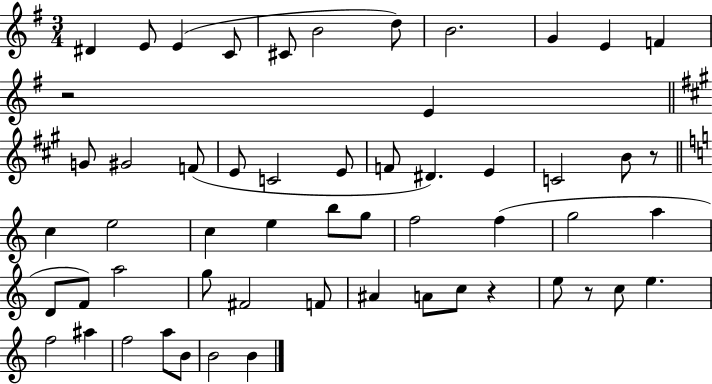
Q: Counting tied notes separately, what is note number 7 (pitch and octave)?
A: D5